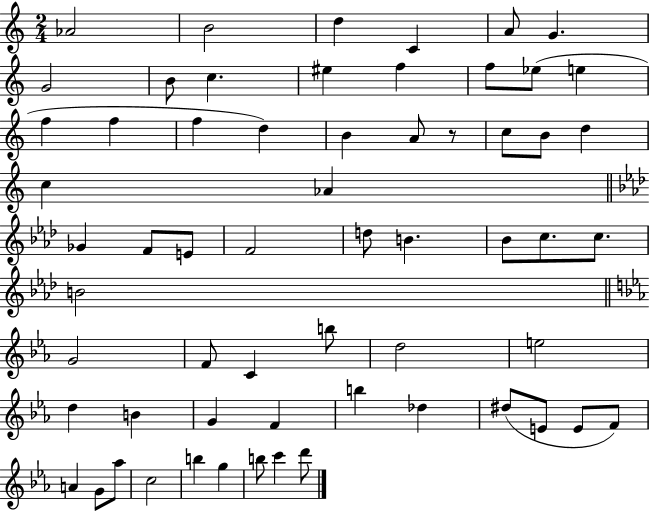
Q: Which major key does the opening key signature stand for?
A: C major